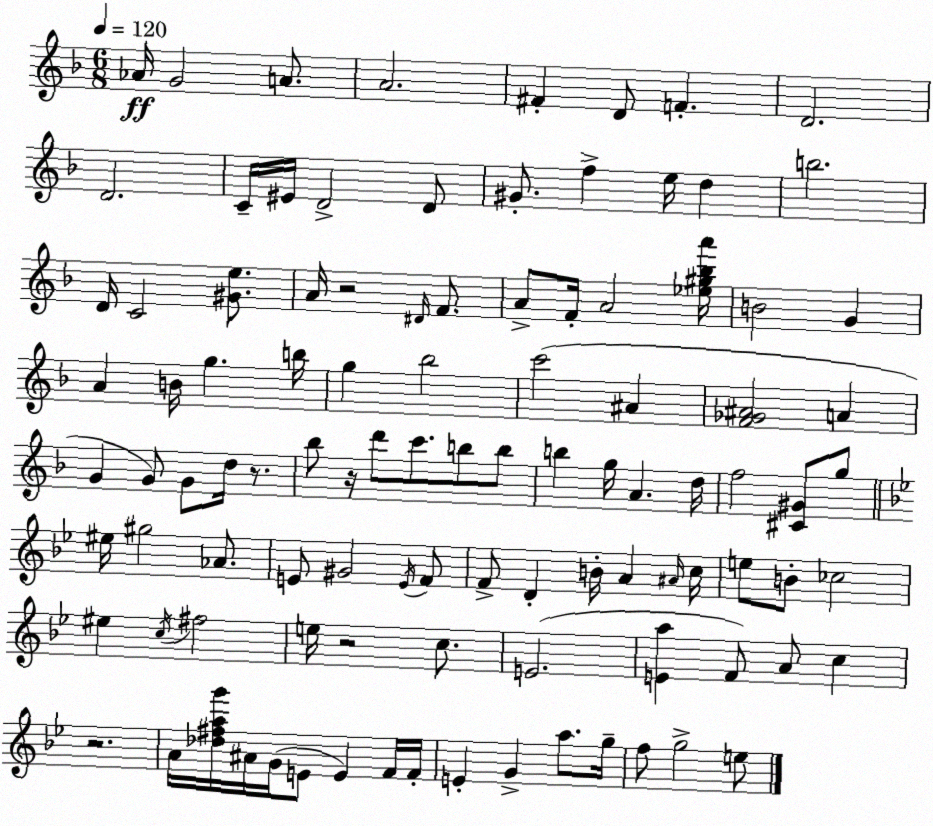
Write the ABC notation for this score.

X:1
T:
M:6/8
L:1/8
Q:1/4=120
K:F
!ff!_A/2 G4 =A3/2 | A6 | .^F2 D .=F3 | D6 |
D6 | !tenuto!C/2 ^E/2 !accent!D4 D | .^G3/2 !accent!f2 e/2 d2 | =b6 |
D/2 C4 [^Ge]3/2 | A/2 z4 {^D/2} F3/2 | !accent!A .F/2 A4 [_e^gba']/2 | =B4 G2 |
A2 =B/2 g3 =b/2 | g2 b4 | (c'4 ^A2 | [F_G^A]4 =A2 |
G2 G) G d/2 z3/2 | b z/2 d' c'3/2 =b =b | =b2 g/2 A3 d/2 | f4 [^C^G] =g ||
K:Gm
^e/2 ^g4 _A3/2 | =E ^G4 {/=E/2} F | !accent!F .D2 .=B/2 A2 {^A/2} c/2 | =e .=B _c4 |
^e2 {/c/2} ^f4 | =e/2 z4 c3/2 | (=E6 | [=Ea]2 F) A c2 |
z6 | A/2 [_d^fag']/2 ^A/2 (G/2 =E =E2) =F/2 .=F/2 | .=E2 !accent!G2 a3/2 !tenuto!g/2 | f !accent!g4 =e |]